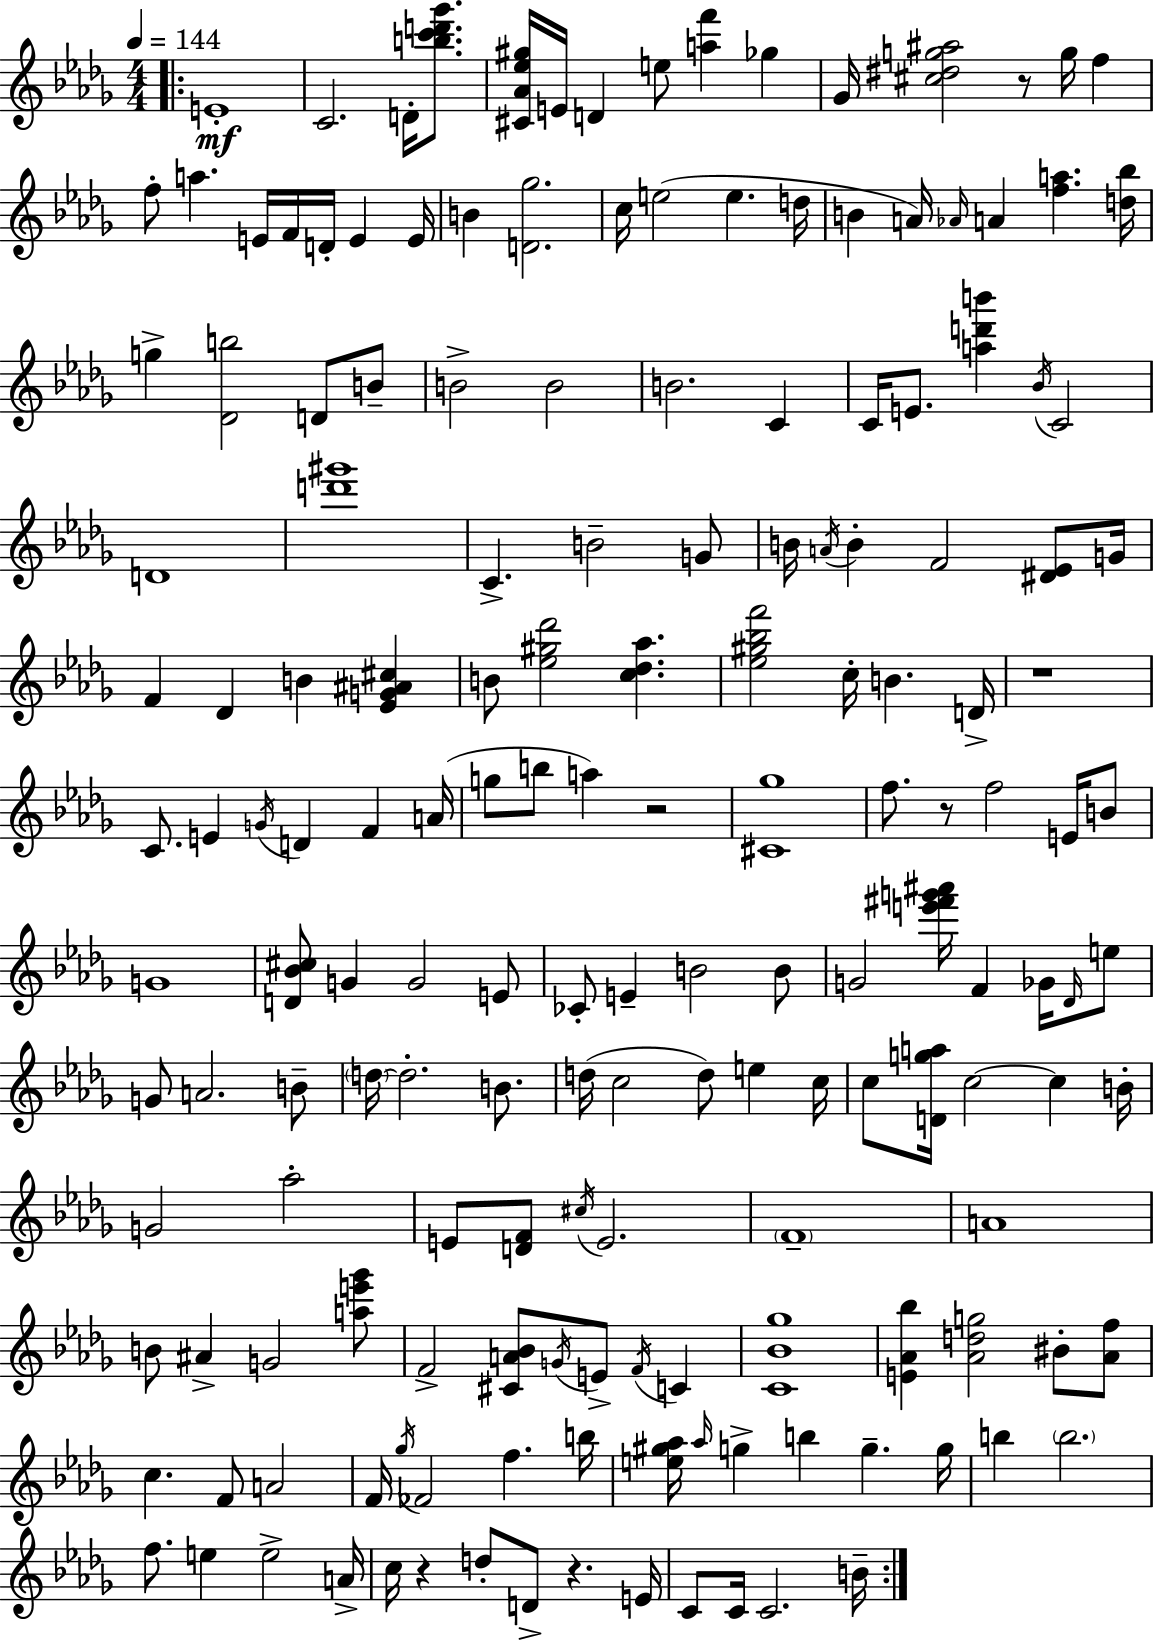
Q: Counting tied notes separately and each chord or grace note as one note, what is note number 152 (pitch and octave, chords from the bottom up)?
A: B5